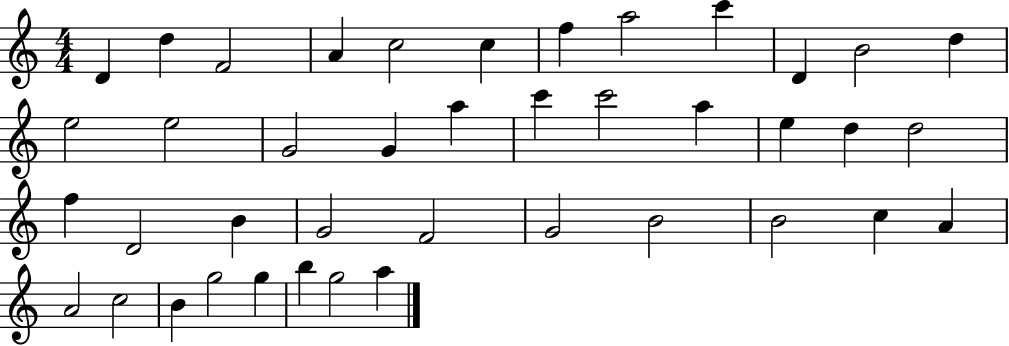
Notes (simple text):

D4/q D5/q F4/h A4/q C5/h C5/q F5/q A5/h C6/q D4/q B4/h D5/q E5/h E5/h G4/h G4/q A5/q C6/q C6/h A5/q E5/q D5/q D5/h F5/q D4/h B4/q G4/h F4/h G4/h B4/h B4/h C5/q A4/q A4/h C5/h B4/q G5/h G5/q B5/q G5/h A5/q